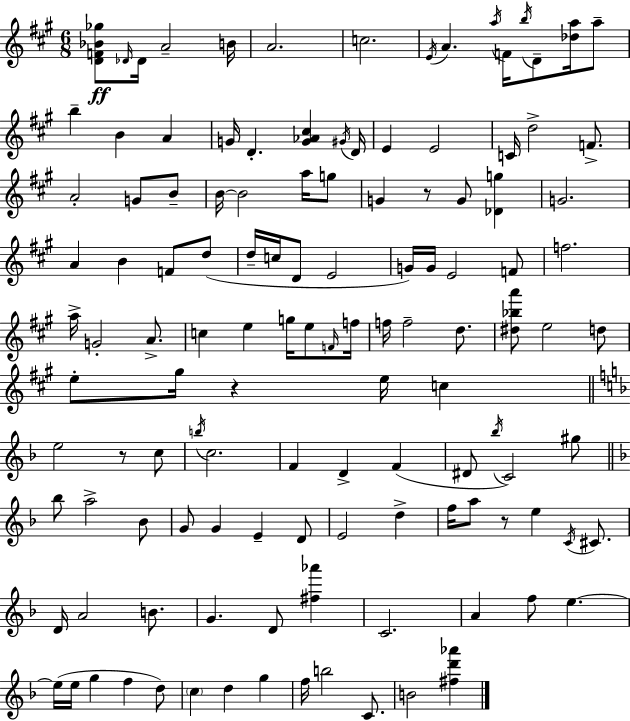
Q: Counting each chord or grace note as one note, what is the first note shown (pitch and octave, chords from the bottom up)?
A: [D4,F4,Bb4,Gb5]